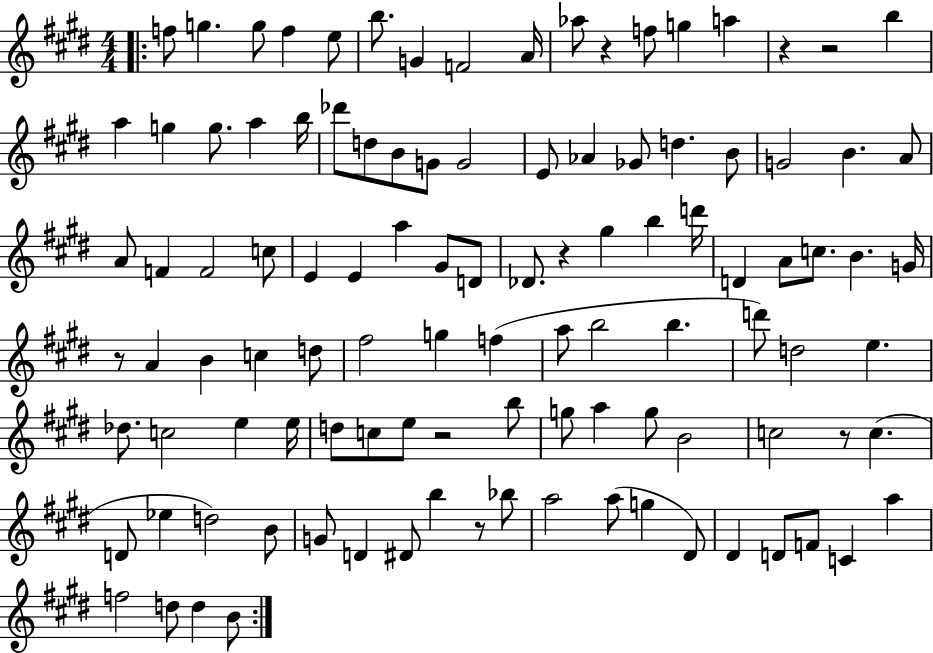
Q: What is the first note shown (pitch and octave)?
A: F5